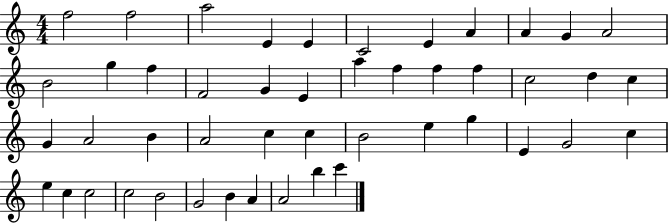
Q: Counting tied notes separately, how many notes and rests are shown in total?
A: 47